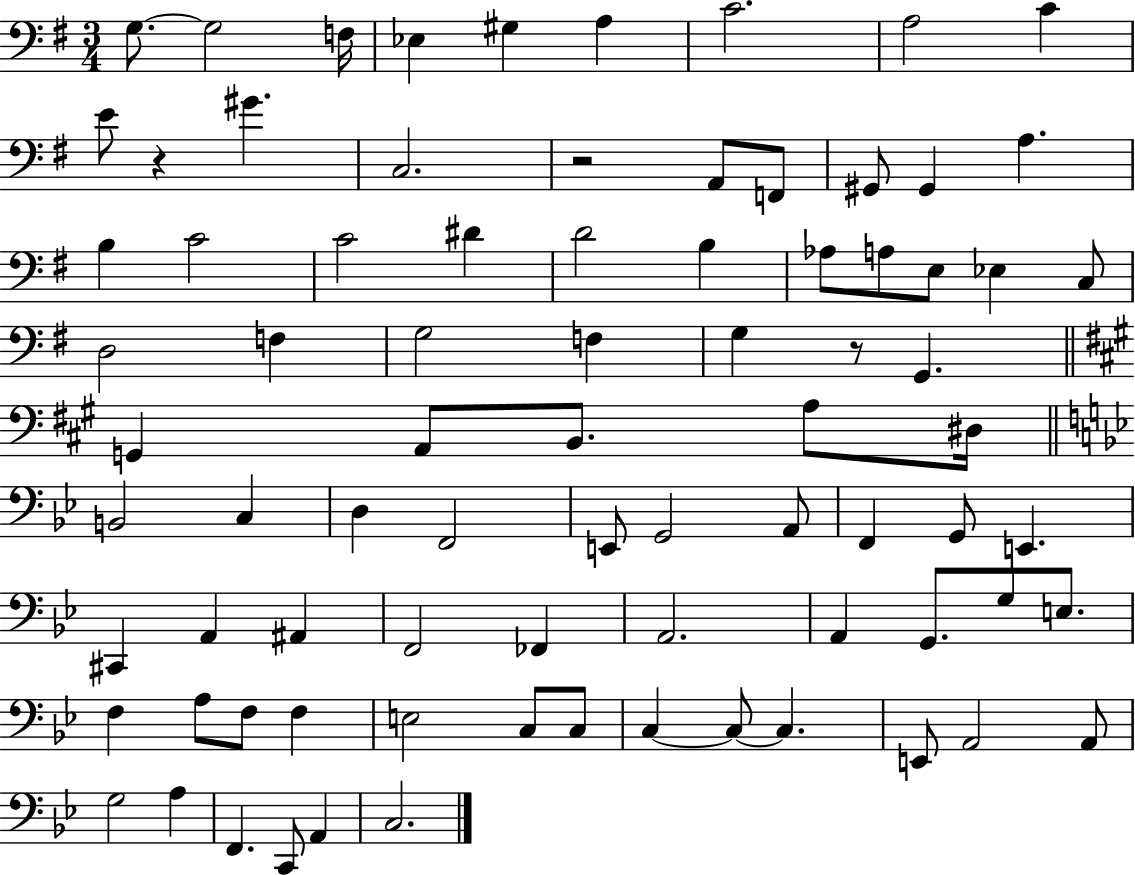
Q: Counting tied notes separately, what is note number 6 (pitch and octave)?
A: A3